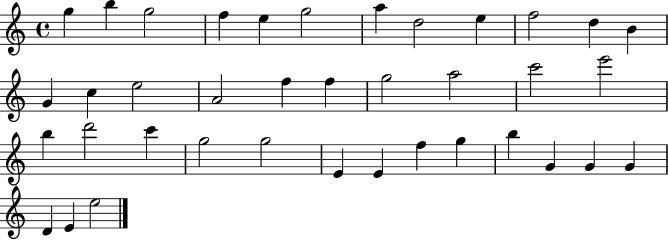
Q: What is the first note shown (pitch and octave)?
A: G5